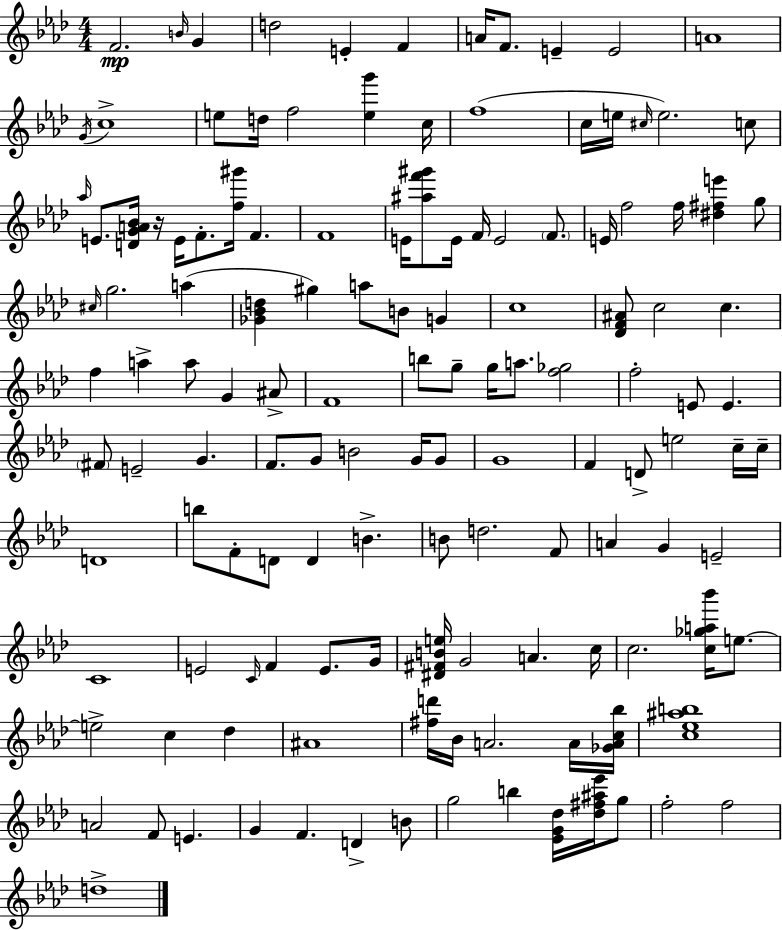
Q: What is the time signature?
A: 4/4